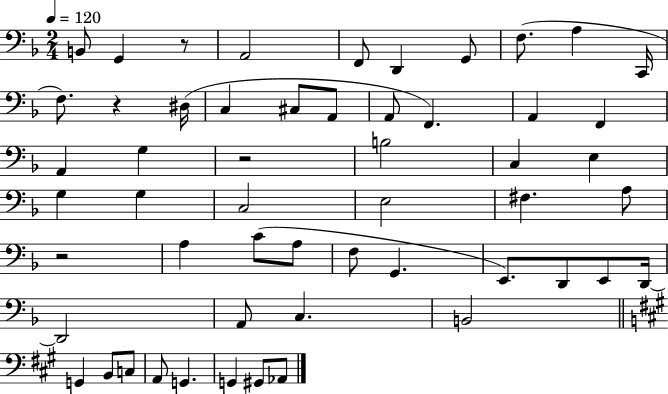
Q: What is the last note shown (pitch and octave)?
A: Ab2